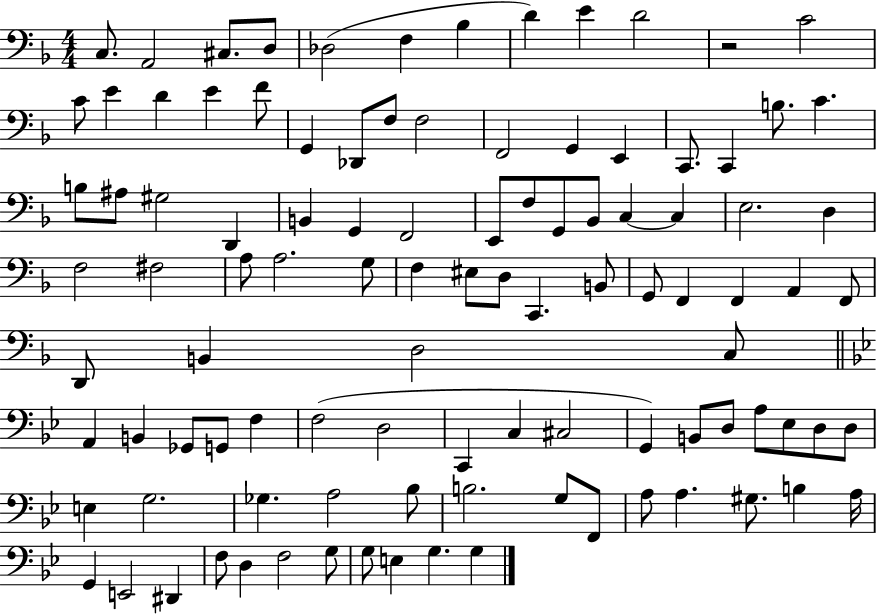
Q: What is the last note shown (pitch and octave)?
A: G3